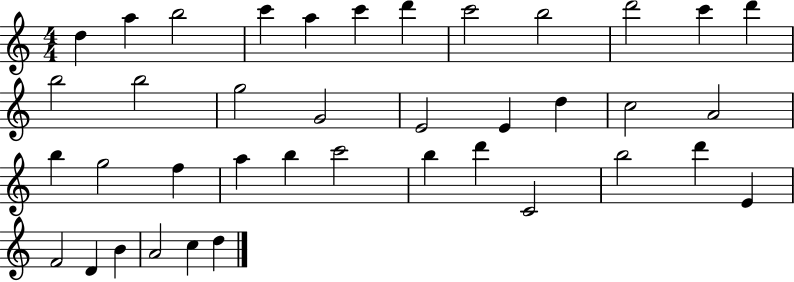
{
  \clef treble
  \numericTimeSignature
  \time 4/4
  \key c \major
  d''4 a''4 b''2 | c'''4 a''4 c'''4 d'''4 | c'''2 b''2 | d'''2 c'''4 d'''4 | \break b''2 b''2 | g''2 g'2 | e'2 e'4 d''4 | c''2 a'2 | \break b''4 g''2 f''4 | a''4 b''4 c'''2 | b''4 d'''4 c'2 | b''2 d'''4 e'4 | \break f'2 d'4 b'4 | a'2 c''4 d''4 | \bar "|."
}